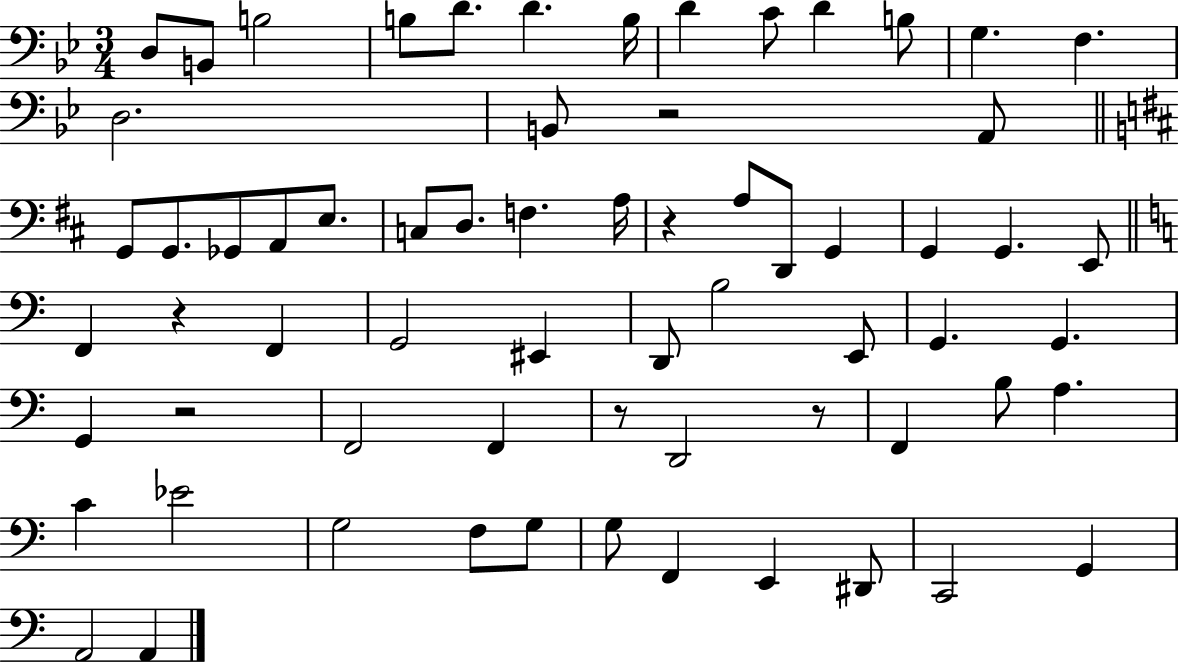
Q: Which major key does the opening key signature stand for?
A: Bb major